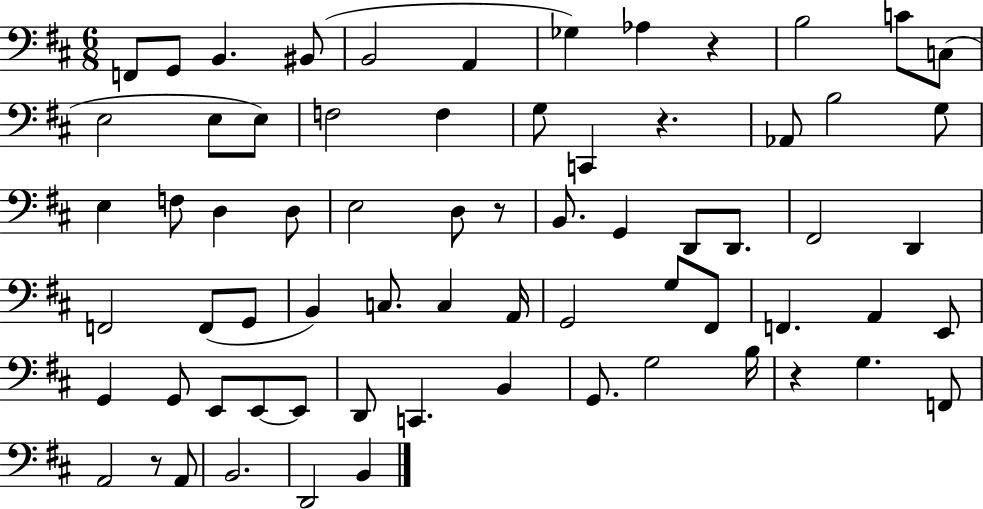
F2/e G2/e B2/q. B#2/e B2/h A2/q Gb3/q Ab3/q R/q B3/h C4/e C3/e E3/h E3/e E3/e F3/h F3/q G3/e C2/q R/q. Ab2/e B3/h G3/e E3/q F3/e D3/q D3/e E3/h D3/e R/e B2/e. G2/q D2/e D2/e. F#2/h D2/q F2/h F2/e G2/e B2/q C3/e. C3/q A2/s G2/h G3/e F#2/e F2/q. A2/q E2/e G2/q G2/e E2/e E2/e E2/e D2/e C2/q. B2/q G2/e. G3/h B3/s R/q G3/q. F2/e A2/h R/e A2/e B2/h. D2/h B2/q